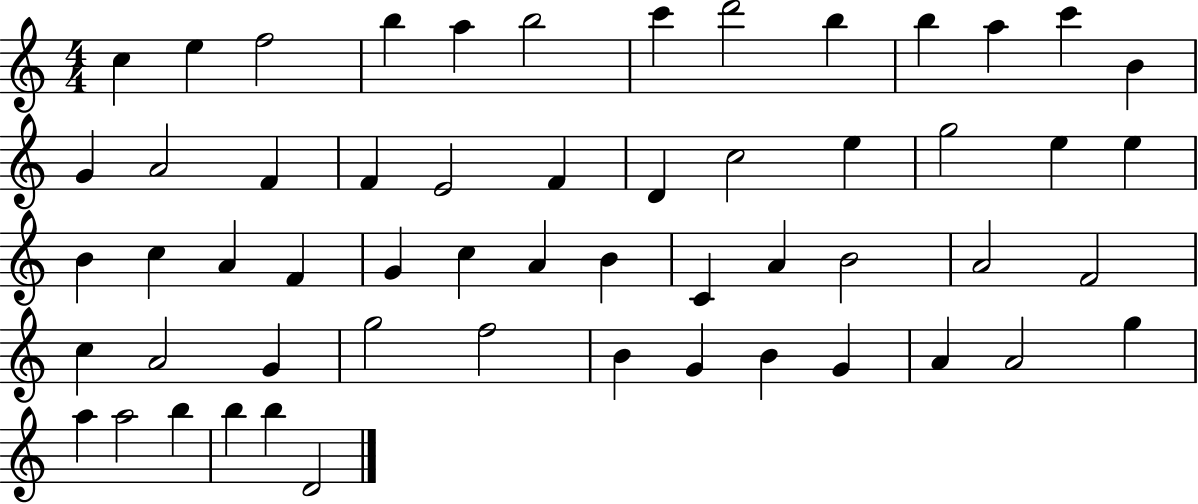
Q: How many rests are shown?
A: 0